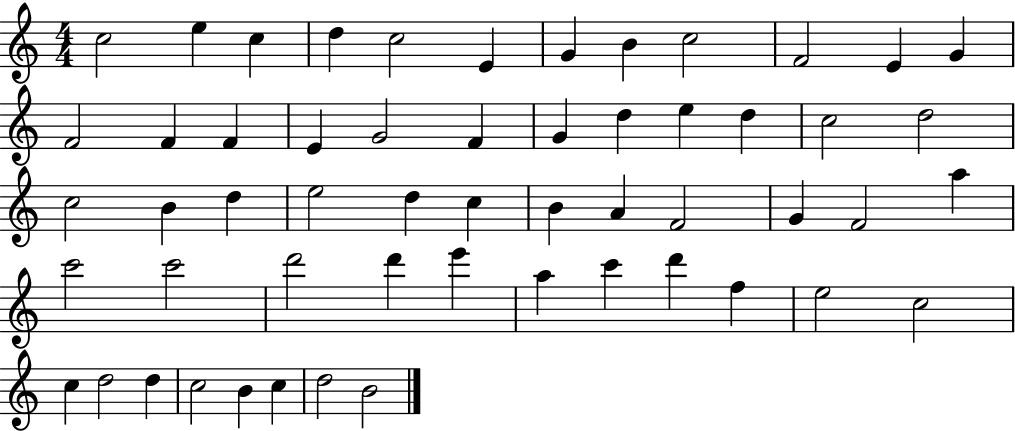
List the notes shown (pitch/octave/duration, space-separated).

C5/h E5/q C5/q D5/q C5/h E4/q G4/q B4/q C5/h F4/h E4/q G4/q F4/h F4/q F4/q E4/q G4/h F4/q G4/q D5/q E5/q D5/q C5/h D5/h C5/h B4/q D5/q E5/h D5/q C5/q B4/q A4/q F4/h G4/q F4/h A5/q C6/h C6/h D6/h D6/q E6/q A5/q C6/q D6/q F5/q E5/h C5/h C5/q D5/h D5/q C5/h B4/q C5/q D5/h B4/h